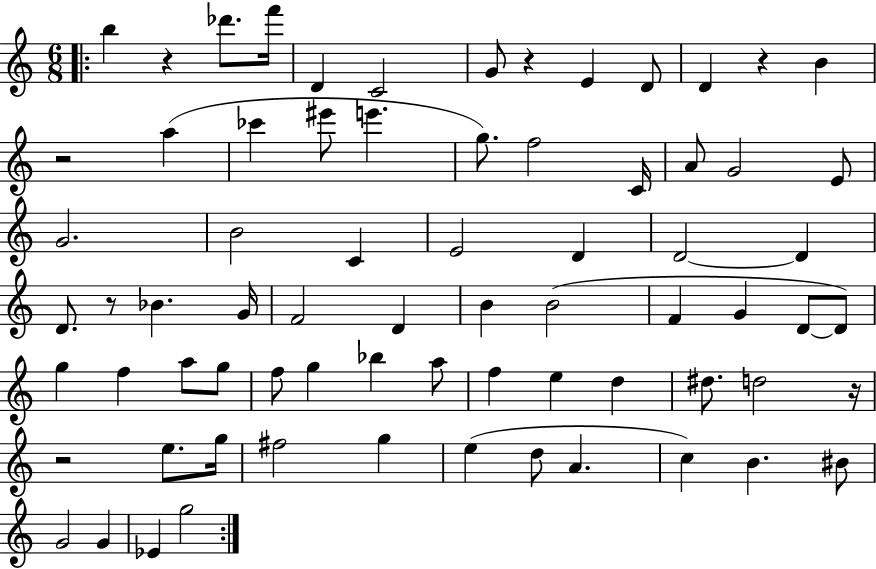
B5/q R/q Db6/e. F6/s D4/q C4/h G4/e R/q E4/q D4/e D4/q R/q B4/q R/h A5/q Cb6/q E#6/e E6/q. G5/e. F5/h C4/s A4/e G4/h E4/e G4/h. B4/h C4/q E4/h D4/q D4/h D4/q D4/e. R/e Bb4/q. G4/s F4/h D4/q B4/q B4/h F4/q G4/q D4/e D4/e G5/q F5/q A5/e G5/e F5/e G5/q Bb5/q A5/e F5/q E5/q D5/q D#5/e. D5/h R/s R/h E5/e. G5/s F#5/h G5/q E5/q D5/e A4/q. C5/q B4/q. B#4/e G4/h G4/q Eb4/q G5/h